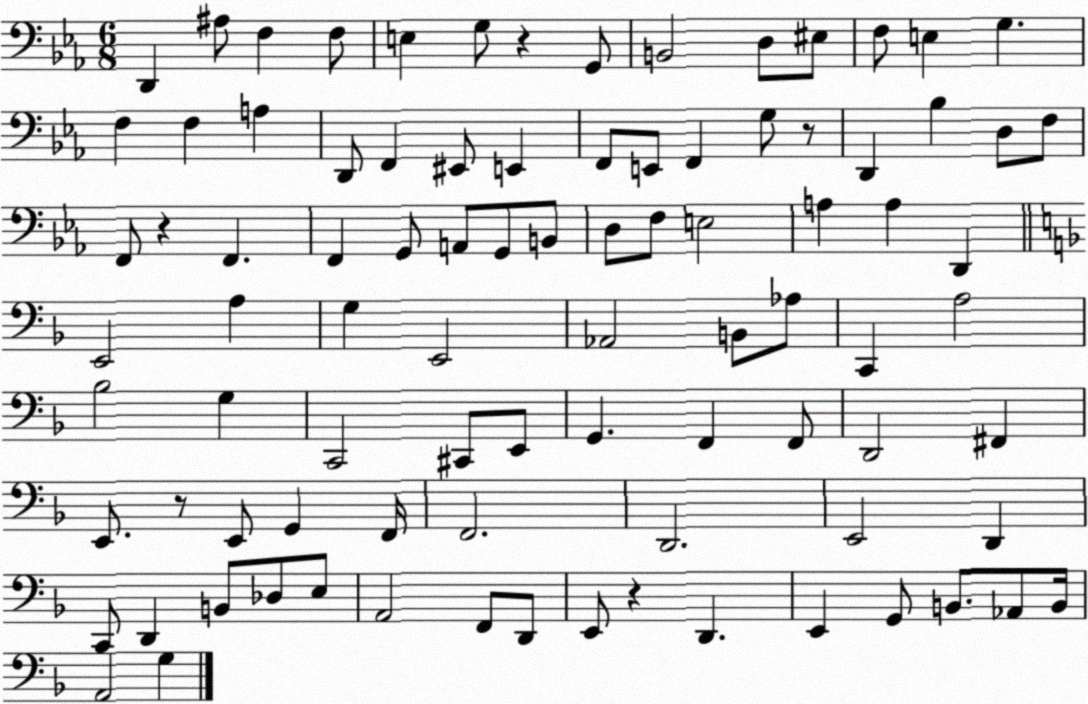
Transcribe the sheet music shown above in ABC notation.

X:1
T:
M:6/8
L:1/8
K:Eb clef=bass
D,,2 ^A, F,2 F, | =E,2 G, z2 G,, | =B,,4 D, ^E, | F, =E,2 G,3 |
F,2 F,2 =A,2 | D,, F,,2 ^E,, =E,,2 | F,, =E,, F,,2 G, z | D,,2 B,2 D, F, |
F,, z2 F,,3 | F,,2 G,, =A,, G,, =B,, | D, F, =E,4 | =A,2 =A,2 D,,2 ||
K:Dm clef=bass
E,,4 A,2 | G,2 E,,4 | _A,,4 =B,, _A, | C,,2 A,4 |
B,4 G,2 | C,,4 ^C,, E,, | G,,3 F,,2 F,, | D,,4 ^F,,2 |
E,,3/2 z E,, G,,2 F,,/2 | F,,6 | D,,6 | E,,4 D,,2 |
C,, D,,2 =B,, _D, E, | A,,4 F,, D,, | E,, z2 D,,3 | E,,2 G,, =B,,3/2 _A,, =B,,/2 |
A,,4 G,2 |]